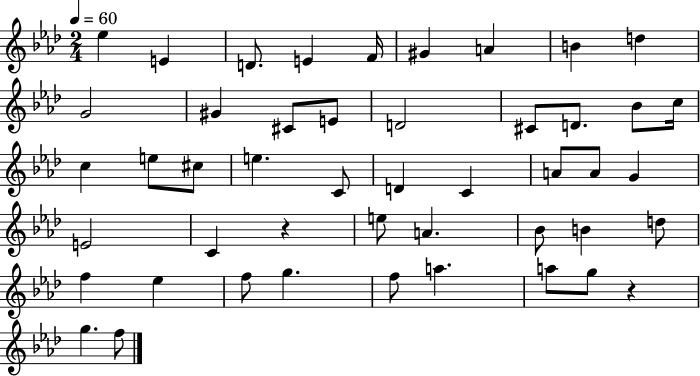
X:1
T:
M:2/4
L:1/8
Q:1/4=60
K:Ab
e2 =E2 | =D3/2 =E2 F/2 | ^G2 =A2 | =B2 =d2 |
G4 | ^G2 ^C =E | =D4 | ^C =D3/2 B =c/2 |
c2 =e ^c | =e3 C | =D2 C2 | =A =A G2 |
=E4 | C2 z2 | =e =A3 | B =B2 =d |
f2 e2 | f g3 | f =a3 | =a g z2 |
g3 f |]